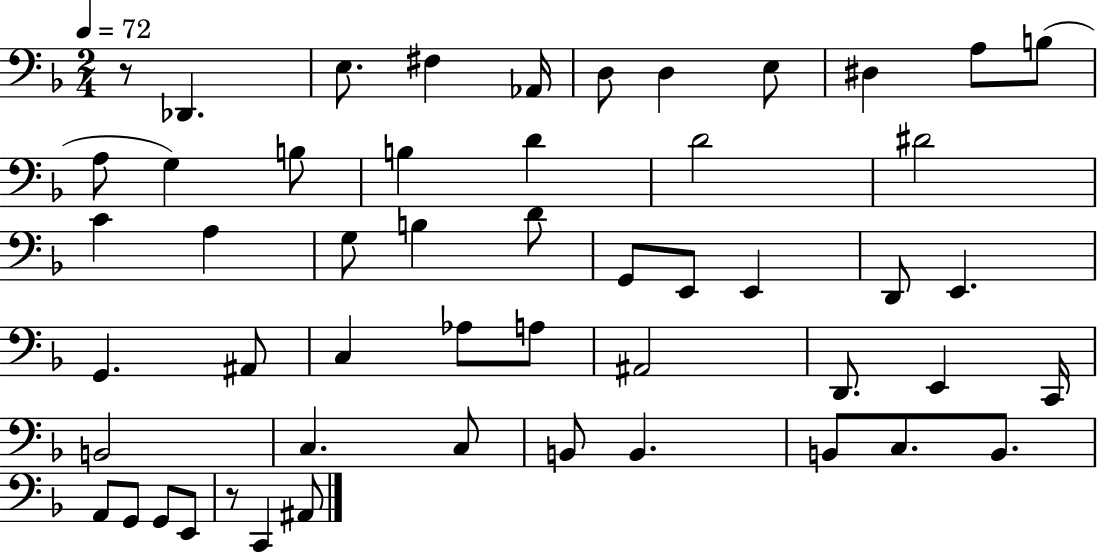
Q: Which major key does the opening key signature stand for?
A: F major